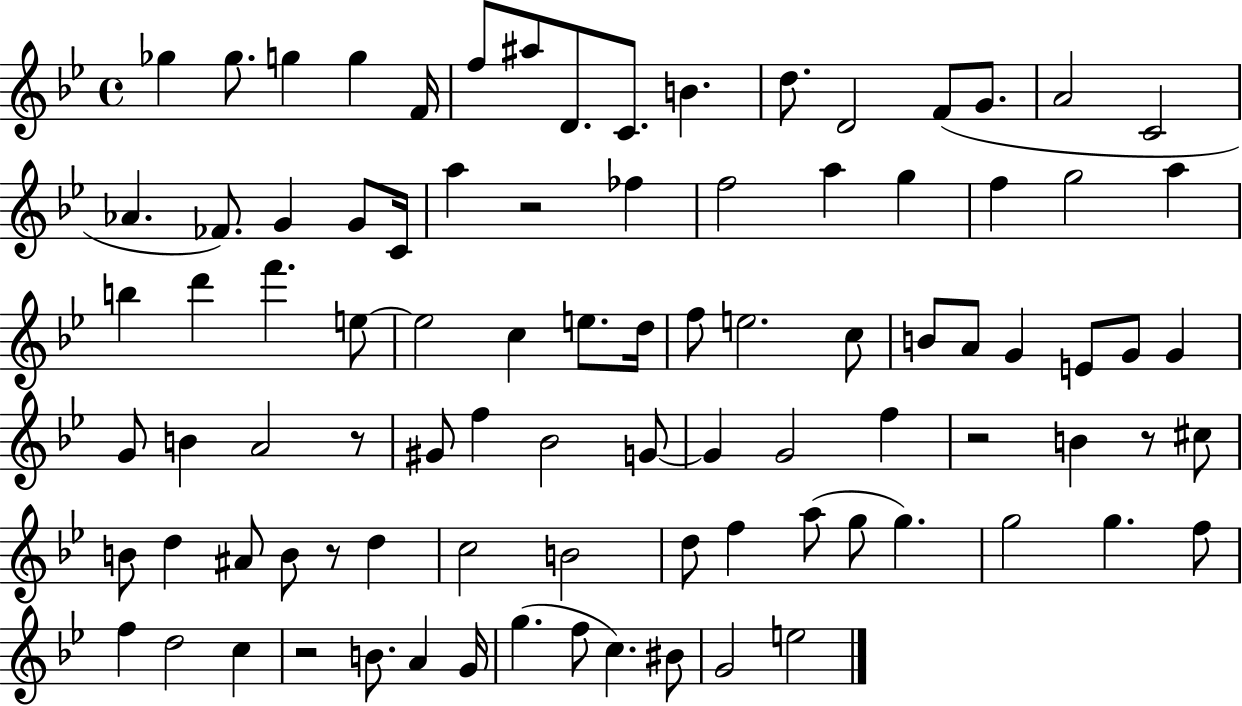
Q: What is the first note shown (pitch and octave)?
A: Gb5